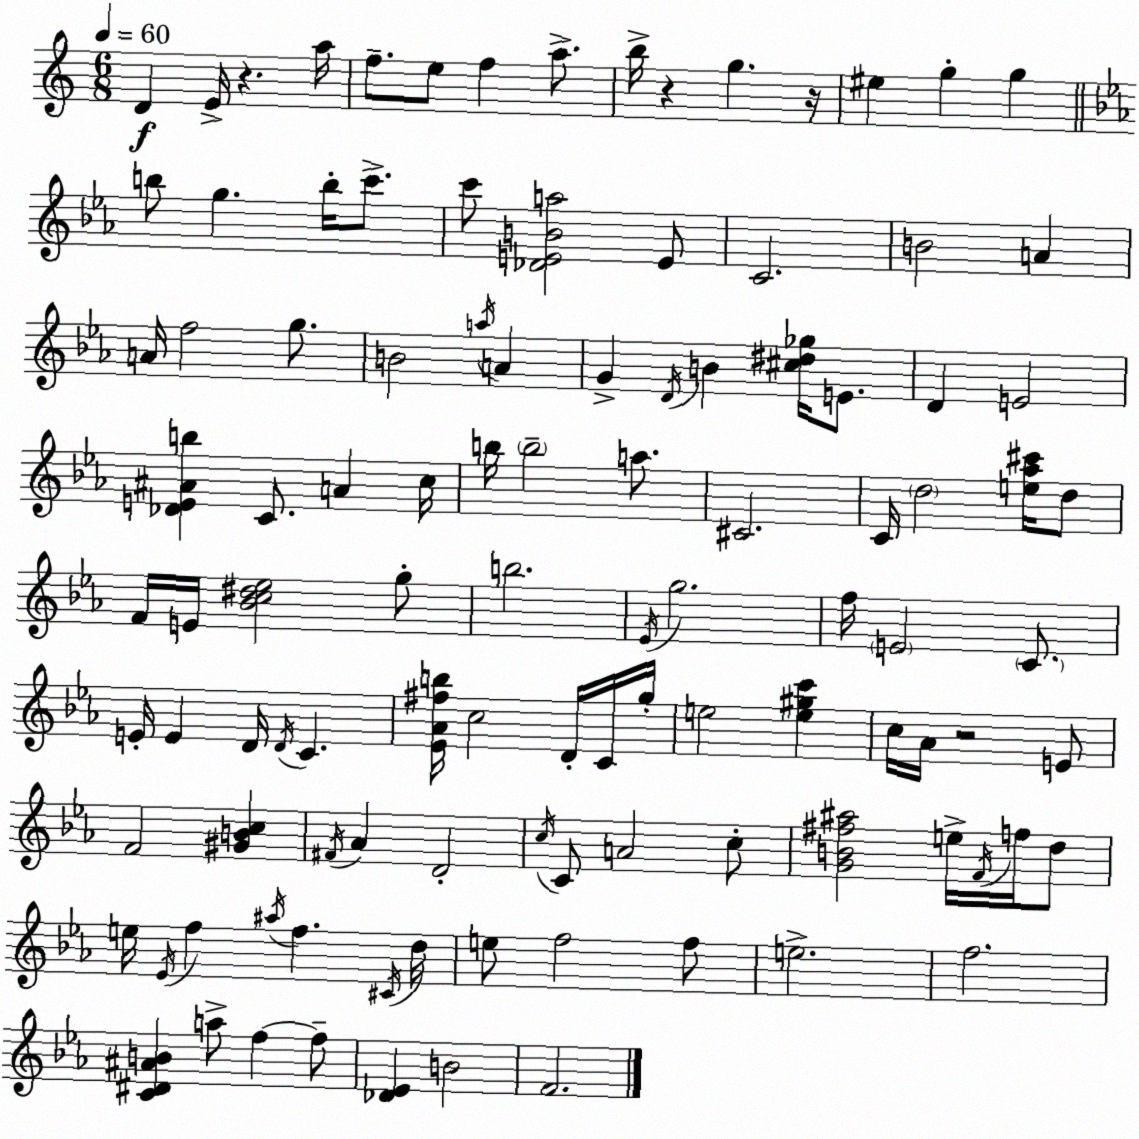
X:1
T:
M:6/8
L:1/8
Q:1/4=60
K:C
!f!D2 !accent!E/2 z3 a/2 | !tenuto!f3/2 e f2 !accent!a3/2 | !accent!b/2 z2 g3 z/2 | ^e2 .g2 g2 ||
K:Cm
=b g3 .=b/2 !accent!c'3/2 | c' [_D=E=B=a]4 =E | C6 | =B4 =A2 |
=A/2 f4 g3/2 | =B4 {/=a/2} =A2 | !accent!G2 {/D/2} =B2 [^c^d_g]/2 =E3/2 | D2 =E4 |
[_D=E^A=b]2 C3/2 =A2 c/2 | =b/2 !tenuto!=b4 =a3/2 | ^C6 | C/2 d4 [=ea^c']/2 d |
F/2 =E/2 [Bc^d_e]4 .g | =b6 | {/E/2} g6 | f/2 =E4 C3/2 |
.=E/2 =E2 D/2 {/D/2} C3 | [EA^f=b]/2 c4 .D/2 C/2 .g/2 | =e4 [=e^gc']2 | c/2 A/2 z4 =E |
F4 [^G=Bc]2 | {/^F/2} A2 .D4 | {/c/2} C =A4 .c | [G=B^f^a]4 !accent!=e/2 {/=F/2} =f/2 d |
=e/2 {/_E/2} f2 {/^a/2} f3 {/^C/2} d/2 | =e f4 f | !accent!=e6 | f6 |
[C^D^A=B]2 !accent!=a f2- !tenuto!f | [_DE]2 =B4 | F6 |]